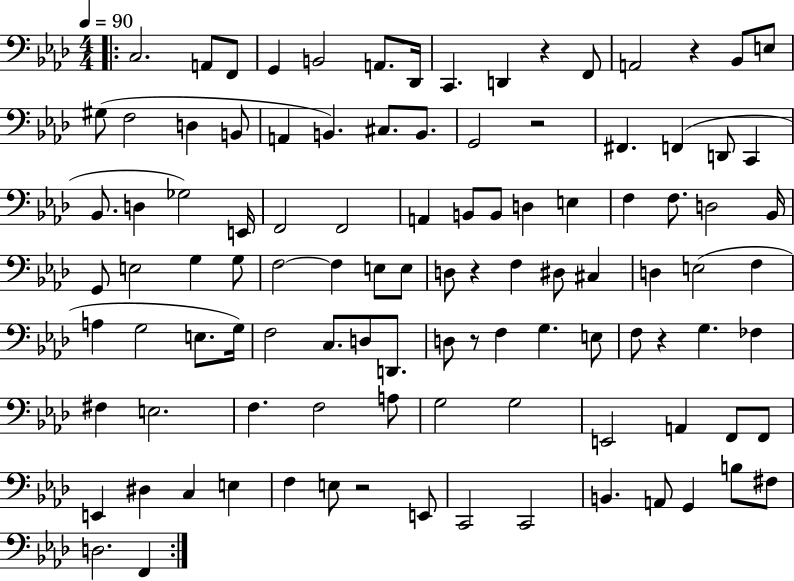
X:1
T:
M:4/4
L:1/8
Q:1/4=90
K:Ab clef=bass
|: C,6 =A,, F,, | G,,2 =B,,4 =A,,3/2 D,,/2 | C,,3 =D,,2 z2 F,, | =A,,4 z2 B,, =E, |
(^G, F,4 =D,2 =B,, | =A,,2 =B,,3) ^C,3/2 =B,,3/2 | G,,4 z4 | ^F,,3 (=F,,2 =D,, C,,2 |
B,,3/2 =D,2 _G,4) =E,,/2 | F,,4 F,,4 | =A,,2 =B,, =B,, =D,2 =E,2 | F,2 F,3/2 =D,4 B,,/2 |
G,, =E,4 G,2 G, | F,4- F,2 =E, =E, | =D, z2 F,2 ^D, ^C,2 | =D,2 (=E,4 F,2 |
=A,2 G,4 =E,3/2 G,/2) | F,4 C,3/2 =D, =D,,3/2 | =D, z F,2 G,3 =E, | F, z2 G,3 _F,2 |
^F,2 =E,6 | F,3 F,4 =A, | G,4 G,4 | =E,,4 =A,,2 F,, F,, |
=E,,2 ^D,2 C,2 =E,2 | F,2 =E, z4 =E,, | C,,4 C,,4 | =B,,3 =A,, G,,2 =B, ^F, |
=D,6 F,,2 :|